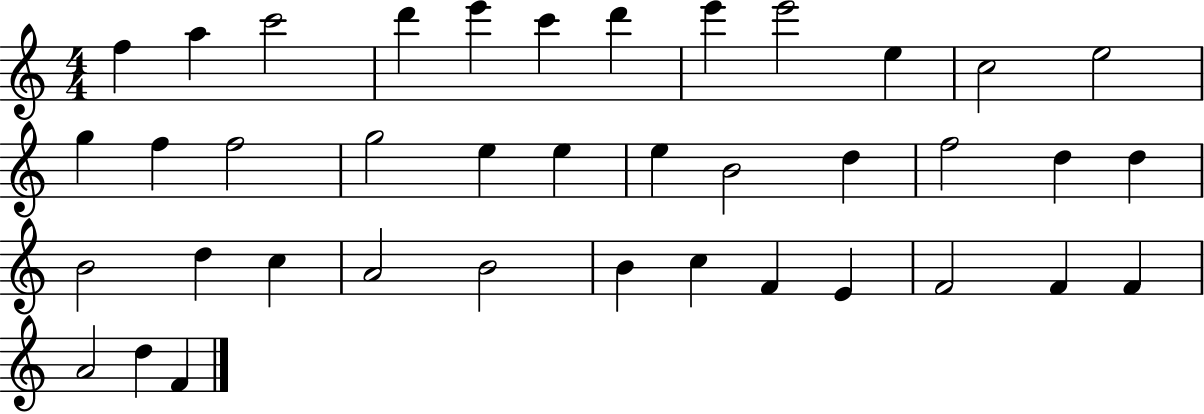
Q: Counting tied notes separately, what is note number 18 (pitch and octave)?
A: E5